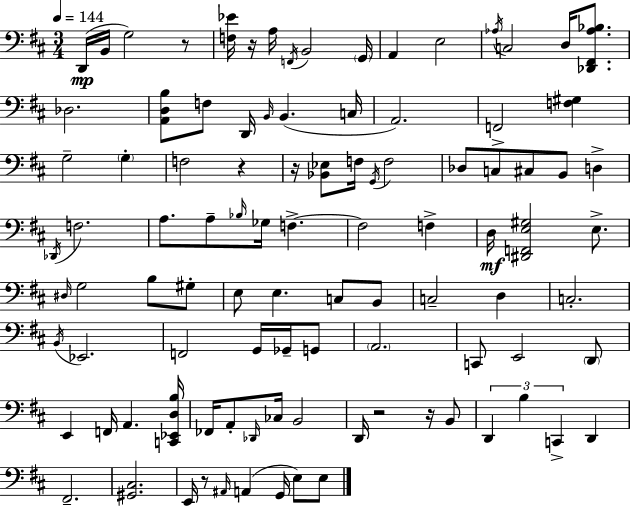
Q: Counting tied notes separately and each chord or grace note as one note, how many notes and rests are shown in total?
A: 99